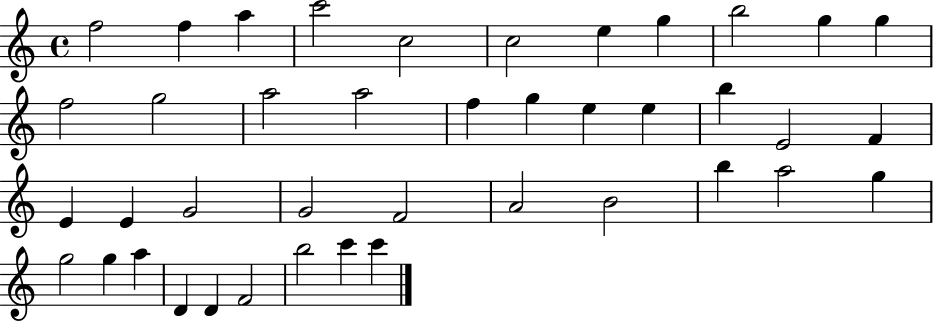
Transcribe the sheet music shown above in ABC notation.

X:1
T:
M:C
L:1/8
K:C
f4 f2 a2 | c'4 c4 | c4 e2 g2 | b4 g2 g2 |
f4 g4 | a4 a4 | f2 g2 e2 e2 | b2 E4 F2 |
E2 E2 G4 | G4 F4 | A4 B4 | b2 a4 g2 |
g4 g2 a2 | D2 D2 F4 | b4 c'2 c'2 |]